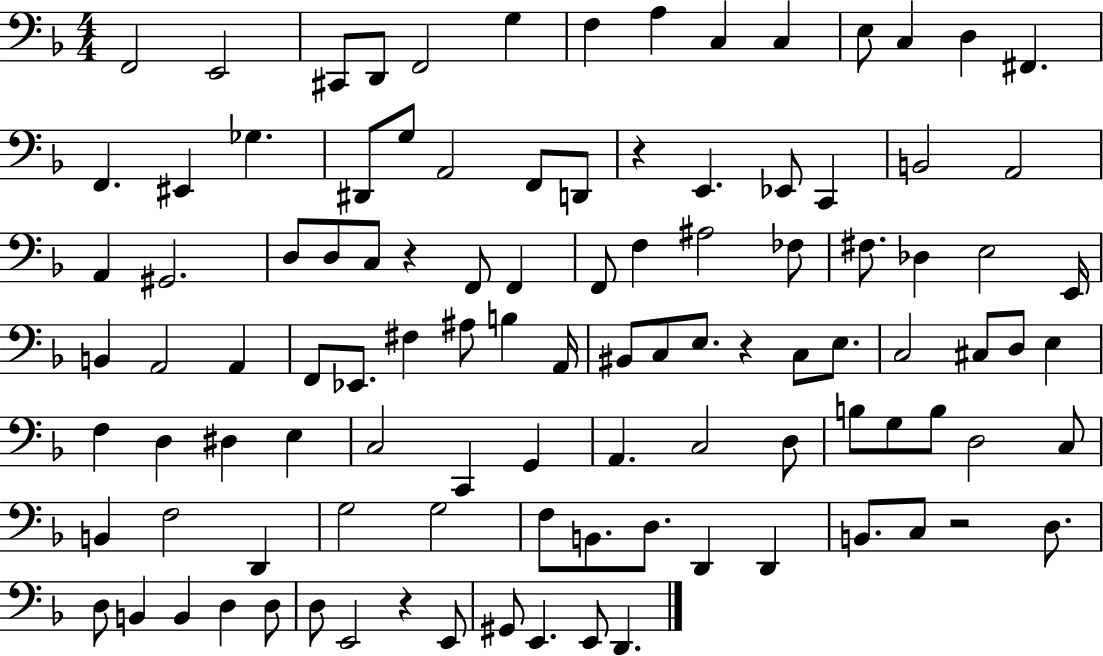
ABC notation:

X:1
T:
M:4/4
L:1/8
K:F clef=bass
F,,4 E,,4 | ^C,, D,, F,,4 G,2 | F,2 A,2 C,2 C,2 | E, C,2 D,2 ^F,,3 |
F,,3 ^E,,2 _G,3 | ^D,, G, A,,4 F,, =D,, | z2 E,,3 _E,, C,,2 | =B,,4 A,,4 |
A,,2 ^G,,6 | D, D, C, z2 F,, F,,2 | F,, F,2 ^A,4 _F, | ^F,3/2 _D,2 E,4 E,,/2 |
=B,,2 A,,4 A,,2 | F,, _E,,3/2 ^F,2 ^A, =B,2 =A,,/2 | ^B,, C, E,3/2 z2 C, E,3/2 | C,4 ^C, D, E,2 |
F,2 D,2 ^D,2 E,2 | C,4 C,,2 G,,2 | A,,3 C,4 D, | =B, G, =B, D,4 C, |
=B,,2 F,4 D,,2 | G,4 G,4 | F, =B,,3/2 D,3/2 D,,2 D,,2 | =B,,3/2 C, z4 D,3/2 |
D, =B,,2 =B,,2 D,2 D, | D, E,,4 z2 E,, | ^G,, E,,3 E,, D,,3 |]